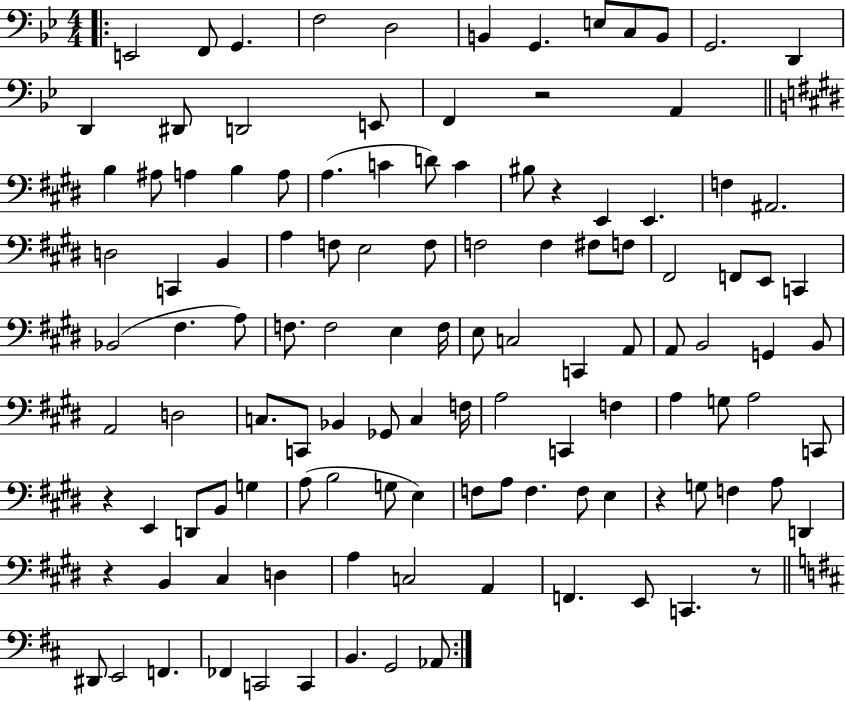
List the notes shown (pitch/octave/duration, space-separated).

E2/h F2/e G2/q. F3/h D3/h B2/q G2/q. E3/e C3/e B2/e G2/h. D2/q D2/q D#2/e D2/h E2/e F2/q R/h A2/q B3/q A#3/e A3/q B3/q A3/e A3/q. C4/q D4/e C4/q B#3/e R/q E2/q E2/q. F3/q A#2/h. D3/h C2/q B2/q A3/q F3/e E3/h F3/e F3/h F3/q F#3/e F3/e F#2/h F2/e E2/e C2/q Bb2/h F#3/q. A3/e F3/e. F3/h E3/q F3/s E3/e C3/h C2/q A2/e A2/e B2/h G2/q B2/e A2/h D3/h C3/e. C2/e Bb2/q Gb2/e C3/q F3/s A3/h C2/q F3/q A3/q G3/e A3/h C2/e R/q E2/q D2/e B2/e G3/q A3/e B3/h G3/e E3/q F3/e A3/e F3/q. F3/e E3/q R/q G3/e F3/q A3/e D2/q R/q B2/q C#3/q D3/q A3/q C3/h A2/q F2/q. E2/e C2/q. R/e D#2/e E2/h F2/q. Fb2/q C2/h C2/q B2/q. G2/h Ab2/e